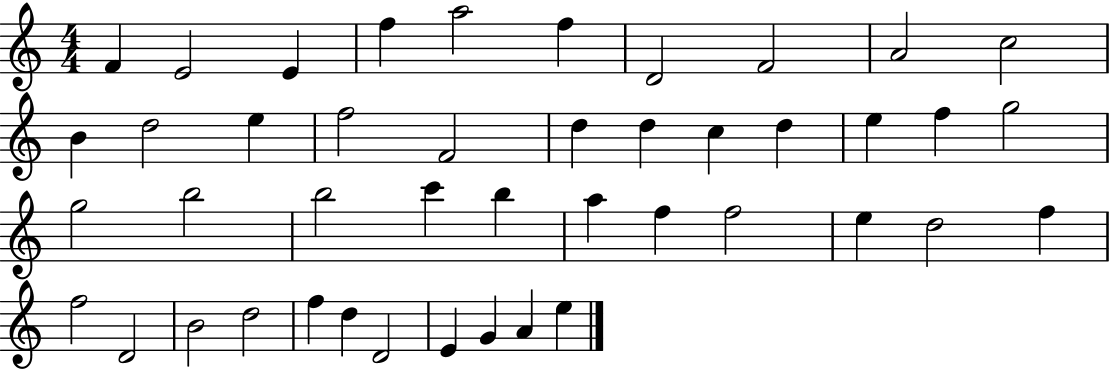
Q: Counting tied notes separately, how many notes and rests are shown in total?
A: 44